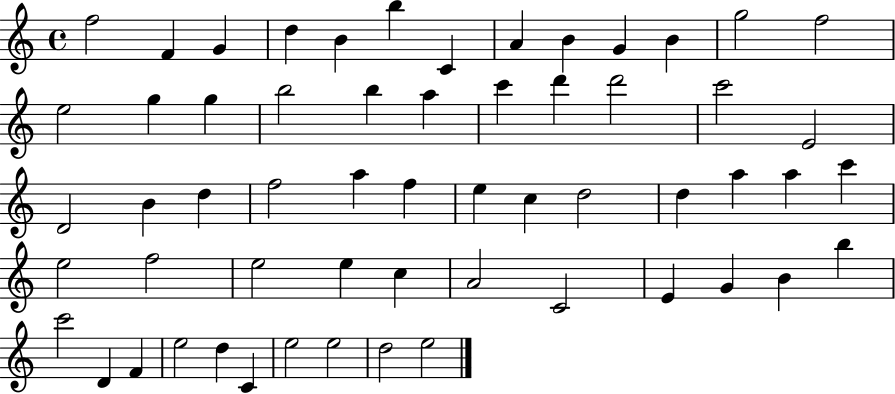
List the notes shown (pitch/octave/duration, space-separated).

F5/h F4/q G4/q D5/q B4/q B5/q C4/q A4/q B4/q G4/q B4/q G5/h F5/h E5/h G5/q G5/q B5/h B5/q A5/q C6/q D6/q D6/h C6/h E4/h D4/h B4/q D5/q F5/h A5/q F5/q E5/q C5/q D5/h D5/q A5/q A5/q C6/q E5/h F5/h E5/h E5/q C5/q A4/h C4/h E4/q G4/q B4/q B5/q C6/h D4/q F4/q E5/h D5/q C4/q E5/h E5/h D5/h E5/h